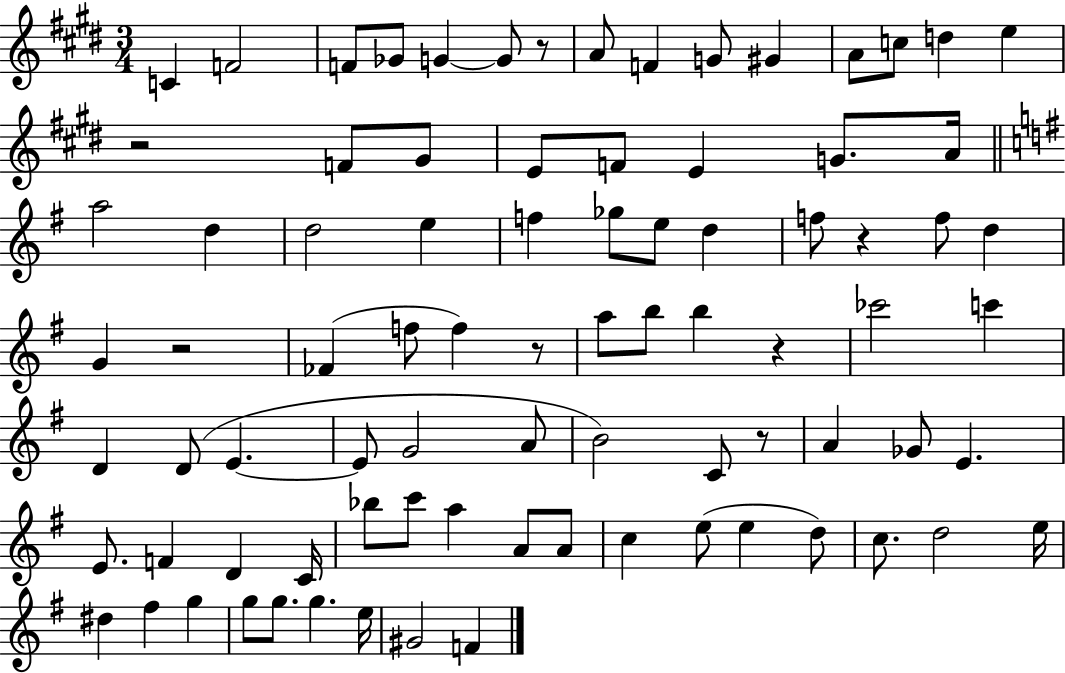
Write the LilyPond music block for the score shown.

{
  \clef treble
  \numericTimeSignature
  \time 3/4
  \key e \major
  c'4 f'2 | f'8 ges'8 g'4~ g'8 r8 | a'8 f'4 g'8 gis'4 | a'8 c''8 d''4 e''4 | \break r2 f'8 gis'8 | e'8 f'8 e'4 g'8. a'16 | \bar "||" \break \key g \major a''2 d''4 | d''2 e''4 | f''4 ges''8 e''8 d''4 | f''8 r4 f''8 d''4 | \break g'4 r2 | fes'4( f''8 f''4) r8 | a''8 b''8 b''4 r4 | ces'''2 c'''4 | \break d'4 d'8( e'4.~ | e'8 g'2 a'8 | b'2) c'8 r8 | a'4 ges'8 e'4. | \break e'8. f'4 d'4 c'16 | bes''8 c'''8 a''4 a'8 a'8 | c''4 e''8( e''4 d''8) | c''8. d''2 e''16 | \break dis''4 fis''4 g''4 | g''8 g''8. g''4. e''16 | gis'2 f'4 | \bar "|."
}